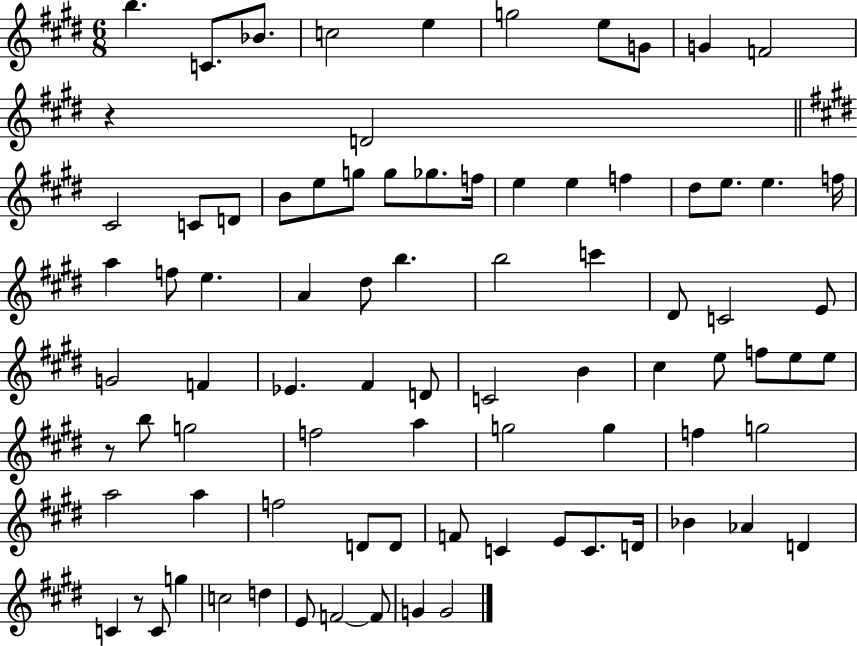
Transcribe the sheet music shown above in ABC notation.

X:1
T:
M:6/8
L:1/8
K:E
b3 =C3/2 _B3/2 | =c4 e2 | =g4 e =G | =G2 =F4 |
z2 =D4 ||
K:E
C4 =C =D | B e =g =g _g3/2 =f/2 | e2 e2 =f2 | d e3/2 e3 =f/2 |
a2 =f e3 | A2 d b3 | b4 =c'2 | D =C4 E |
=G4 =F2 | _E3 F2 =D | =C4 B2 | c2 e =f e e |
z b =g4 | =f4 a2 | =g4 =g2 | =f2 =g4 |
a4 a2 | =f4 =D =D | =F =C2 E =C3/2 =D/2 | _B2 _A2 =D2 |
=C2 z =C =g2 | =c4 =d2 | E =F4- =F | =G2 =G4 |]